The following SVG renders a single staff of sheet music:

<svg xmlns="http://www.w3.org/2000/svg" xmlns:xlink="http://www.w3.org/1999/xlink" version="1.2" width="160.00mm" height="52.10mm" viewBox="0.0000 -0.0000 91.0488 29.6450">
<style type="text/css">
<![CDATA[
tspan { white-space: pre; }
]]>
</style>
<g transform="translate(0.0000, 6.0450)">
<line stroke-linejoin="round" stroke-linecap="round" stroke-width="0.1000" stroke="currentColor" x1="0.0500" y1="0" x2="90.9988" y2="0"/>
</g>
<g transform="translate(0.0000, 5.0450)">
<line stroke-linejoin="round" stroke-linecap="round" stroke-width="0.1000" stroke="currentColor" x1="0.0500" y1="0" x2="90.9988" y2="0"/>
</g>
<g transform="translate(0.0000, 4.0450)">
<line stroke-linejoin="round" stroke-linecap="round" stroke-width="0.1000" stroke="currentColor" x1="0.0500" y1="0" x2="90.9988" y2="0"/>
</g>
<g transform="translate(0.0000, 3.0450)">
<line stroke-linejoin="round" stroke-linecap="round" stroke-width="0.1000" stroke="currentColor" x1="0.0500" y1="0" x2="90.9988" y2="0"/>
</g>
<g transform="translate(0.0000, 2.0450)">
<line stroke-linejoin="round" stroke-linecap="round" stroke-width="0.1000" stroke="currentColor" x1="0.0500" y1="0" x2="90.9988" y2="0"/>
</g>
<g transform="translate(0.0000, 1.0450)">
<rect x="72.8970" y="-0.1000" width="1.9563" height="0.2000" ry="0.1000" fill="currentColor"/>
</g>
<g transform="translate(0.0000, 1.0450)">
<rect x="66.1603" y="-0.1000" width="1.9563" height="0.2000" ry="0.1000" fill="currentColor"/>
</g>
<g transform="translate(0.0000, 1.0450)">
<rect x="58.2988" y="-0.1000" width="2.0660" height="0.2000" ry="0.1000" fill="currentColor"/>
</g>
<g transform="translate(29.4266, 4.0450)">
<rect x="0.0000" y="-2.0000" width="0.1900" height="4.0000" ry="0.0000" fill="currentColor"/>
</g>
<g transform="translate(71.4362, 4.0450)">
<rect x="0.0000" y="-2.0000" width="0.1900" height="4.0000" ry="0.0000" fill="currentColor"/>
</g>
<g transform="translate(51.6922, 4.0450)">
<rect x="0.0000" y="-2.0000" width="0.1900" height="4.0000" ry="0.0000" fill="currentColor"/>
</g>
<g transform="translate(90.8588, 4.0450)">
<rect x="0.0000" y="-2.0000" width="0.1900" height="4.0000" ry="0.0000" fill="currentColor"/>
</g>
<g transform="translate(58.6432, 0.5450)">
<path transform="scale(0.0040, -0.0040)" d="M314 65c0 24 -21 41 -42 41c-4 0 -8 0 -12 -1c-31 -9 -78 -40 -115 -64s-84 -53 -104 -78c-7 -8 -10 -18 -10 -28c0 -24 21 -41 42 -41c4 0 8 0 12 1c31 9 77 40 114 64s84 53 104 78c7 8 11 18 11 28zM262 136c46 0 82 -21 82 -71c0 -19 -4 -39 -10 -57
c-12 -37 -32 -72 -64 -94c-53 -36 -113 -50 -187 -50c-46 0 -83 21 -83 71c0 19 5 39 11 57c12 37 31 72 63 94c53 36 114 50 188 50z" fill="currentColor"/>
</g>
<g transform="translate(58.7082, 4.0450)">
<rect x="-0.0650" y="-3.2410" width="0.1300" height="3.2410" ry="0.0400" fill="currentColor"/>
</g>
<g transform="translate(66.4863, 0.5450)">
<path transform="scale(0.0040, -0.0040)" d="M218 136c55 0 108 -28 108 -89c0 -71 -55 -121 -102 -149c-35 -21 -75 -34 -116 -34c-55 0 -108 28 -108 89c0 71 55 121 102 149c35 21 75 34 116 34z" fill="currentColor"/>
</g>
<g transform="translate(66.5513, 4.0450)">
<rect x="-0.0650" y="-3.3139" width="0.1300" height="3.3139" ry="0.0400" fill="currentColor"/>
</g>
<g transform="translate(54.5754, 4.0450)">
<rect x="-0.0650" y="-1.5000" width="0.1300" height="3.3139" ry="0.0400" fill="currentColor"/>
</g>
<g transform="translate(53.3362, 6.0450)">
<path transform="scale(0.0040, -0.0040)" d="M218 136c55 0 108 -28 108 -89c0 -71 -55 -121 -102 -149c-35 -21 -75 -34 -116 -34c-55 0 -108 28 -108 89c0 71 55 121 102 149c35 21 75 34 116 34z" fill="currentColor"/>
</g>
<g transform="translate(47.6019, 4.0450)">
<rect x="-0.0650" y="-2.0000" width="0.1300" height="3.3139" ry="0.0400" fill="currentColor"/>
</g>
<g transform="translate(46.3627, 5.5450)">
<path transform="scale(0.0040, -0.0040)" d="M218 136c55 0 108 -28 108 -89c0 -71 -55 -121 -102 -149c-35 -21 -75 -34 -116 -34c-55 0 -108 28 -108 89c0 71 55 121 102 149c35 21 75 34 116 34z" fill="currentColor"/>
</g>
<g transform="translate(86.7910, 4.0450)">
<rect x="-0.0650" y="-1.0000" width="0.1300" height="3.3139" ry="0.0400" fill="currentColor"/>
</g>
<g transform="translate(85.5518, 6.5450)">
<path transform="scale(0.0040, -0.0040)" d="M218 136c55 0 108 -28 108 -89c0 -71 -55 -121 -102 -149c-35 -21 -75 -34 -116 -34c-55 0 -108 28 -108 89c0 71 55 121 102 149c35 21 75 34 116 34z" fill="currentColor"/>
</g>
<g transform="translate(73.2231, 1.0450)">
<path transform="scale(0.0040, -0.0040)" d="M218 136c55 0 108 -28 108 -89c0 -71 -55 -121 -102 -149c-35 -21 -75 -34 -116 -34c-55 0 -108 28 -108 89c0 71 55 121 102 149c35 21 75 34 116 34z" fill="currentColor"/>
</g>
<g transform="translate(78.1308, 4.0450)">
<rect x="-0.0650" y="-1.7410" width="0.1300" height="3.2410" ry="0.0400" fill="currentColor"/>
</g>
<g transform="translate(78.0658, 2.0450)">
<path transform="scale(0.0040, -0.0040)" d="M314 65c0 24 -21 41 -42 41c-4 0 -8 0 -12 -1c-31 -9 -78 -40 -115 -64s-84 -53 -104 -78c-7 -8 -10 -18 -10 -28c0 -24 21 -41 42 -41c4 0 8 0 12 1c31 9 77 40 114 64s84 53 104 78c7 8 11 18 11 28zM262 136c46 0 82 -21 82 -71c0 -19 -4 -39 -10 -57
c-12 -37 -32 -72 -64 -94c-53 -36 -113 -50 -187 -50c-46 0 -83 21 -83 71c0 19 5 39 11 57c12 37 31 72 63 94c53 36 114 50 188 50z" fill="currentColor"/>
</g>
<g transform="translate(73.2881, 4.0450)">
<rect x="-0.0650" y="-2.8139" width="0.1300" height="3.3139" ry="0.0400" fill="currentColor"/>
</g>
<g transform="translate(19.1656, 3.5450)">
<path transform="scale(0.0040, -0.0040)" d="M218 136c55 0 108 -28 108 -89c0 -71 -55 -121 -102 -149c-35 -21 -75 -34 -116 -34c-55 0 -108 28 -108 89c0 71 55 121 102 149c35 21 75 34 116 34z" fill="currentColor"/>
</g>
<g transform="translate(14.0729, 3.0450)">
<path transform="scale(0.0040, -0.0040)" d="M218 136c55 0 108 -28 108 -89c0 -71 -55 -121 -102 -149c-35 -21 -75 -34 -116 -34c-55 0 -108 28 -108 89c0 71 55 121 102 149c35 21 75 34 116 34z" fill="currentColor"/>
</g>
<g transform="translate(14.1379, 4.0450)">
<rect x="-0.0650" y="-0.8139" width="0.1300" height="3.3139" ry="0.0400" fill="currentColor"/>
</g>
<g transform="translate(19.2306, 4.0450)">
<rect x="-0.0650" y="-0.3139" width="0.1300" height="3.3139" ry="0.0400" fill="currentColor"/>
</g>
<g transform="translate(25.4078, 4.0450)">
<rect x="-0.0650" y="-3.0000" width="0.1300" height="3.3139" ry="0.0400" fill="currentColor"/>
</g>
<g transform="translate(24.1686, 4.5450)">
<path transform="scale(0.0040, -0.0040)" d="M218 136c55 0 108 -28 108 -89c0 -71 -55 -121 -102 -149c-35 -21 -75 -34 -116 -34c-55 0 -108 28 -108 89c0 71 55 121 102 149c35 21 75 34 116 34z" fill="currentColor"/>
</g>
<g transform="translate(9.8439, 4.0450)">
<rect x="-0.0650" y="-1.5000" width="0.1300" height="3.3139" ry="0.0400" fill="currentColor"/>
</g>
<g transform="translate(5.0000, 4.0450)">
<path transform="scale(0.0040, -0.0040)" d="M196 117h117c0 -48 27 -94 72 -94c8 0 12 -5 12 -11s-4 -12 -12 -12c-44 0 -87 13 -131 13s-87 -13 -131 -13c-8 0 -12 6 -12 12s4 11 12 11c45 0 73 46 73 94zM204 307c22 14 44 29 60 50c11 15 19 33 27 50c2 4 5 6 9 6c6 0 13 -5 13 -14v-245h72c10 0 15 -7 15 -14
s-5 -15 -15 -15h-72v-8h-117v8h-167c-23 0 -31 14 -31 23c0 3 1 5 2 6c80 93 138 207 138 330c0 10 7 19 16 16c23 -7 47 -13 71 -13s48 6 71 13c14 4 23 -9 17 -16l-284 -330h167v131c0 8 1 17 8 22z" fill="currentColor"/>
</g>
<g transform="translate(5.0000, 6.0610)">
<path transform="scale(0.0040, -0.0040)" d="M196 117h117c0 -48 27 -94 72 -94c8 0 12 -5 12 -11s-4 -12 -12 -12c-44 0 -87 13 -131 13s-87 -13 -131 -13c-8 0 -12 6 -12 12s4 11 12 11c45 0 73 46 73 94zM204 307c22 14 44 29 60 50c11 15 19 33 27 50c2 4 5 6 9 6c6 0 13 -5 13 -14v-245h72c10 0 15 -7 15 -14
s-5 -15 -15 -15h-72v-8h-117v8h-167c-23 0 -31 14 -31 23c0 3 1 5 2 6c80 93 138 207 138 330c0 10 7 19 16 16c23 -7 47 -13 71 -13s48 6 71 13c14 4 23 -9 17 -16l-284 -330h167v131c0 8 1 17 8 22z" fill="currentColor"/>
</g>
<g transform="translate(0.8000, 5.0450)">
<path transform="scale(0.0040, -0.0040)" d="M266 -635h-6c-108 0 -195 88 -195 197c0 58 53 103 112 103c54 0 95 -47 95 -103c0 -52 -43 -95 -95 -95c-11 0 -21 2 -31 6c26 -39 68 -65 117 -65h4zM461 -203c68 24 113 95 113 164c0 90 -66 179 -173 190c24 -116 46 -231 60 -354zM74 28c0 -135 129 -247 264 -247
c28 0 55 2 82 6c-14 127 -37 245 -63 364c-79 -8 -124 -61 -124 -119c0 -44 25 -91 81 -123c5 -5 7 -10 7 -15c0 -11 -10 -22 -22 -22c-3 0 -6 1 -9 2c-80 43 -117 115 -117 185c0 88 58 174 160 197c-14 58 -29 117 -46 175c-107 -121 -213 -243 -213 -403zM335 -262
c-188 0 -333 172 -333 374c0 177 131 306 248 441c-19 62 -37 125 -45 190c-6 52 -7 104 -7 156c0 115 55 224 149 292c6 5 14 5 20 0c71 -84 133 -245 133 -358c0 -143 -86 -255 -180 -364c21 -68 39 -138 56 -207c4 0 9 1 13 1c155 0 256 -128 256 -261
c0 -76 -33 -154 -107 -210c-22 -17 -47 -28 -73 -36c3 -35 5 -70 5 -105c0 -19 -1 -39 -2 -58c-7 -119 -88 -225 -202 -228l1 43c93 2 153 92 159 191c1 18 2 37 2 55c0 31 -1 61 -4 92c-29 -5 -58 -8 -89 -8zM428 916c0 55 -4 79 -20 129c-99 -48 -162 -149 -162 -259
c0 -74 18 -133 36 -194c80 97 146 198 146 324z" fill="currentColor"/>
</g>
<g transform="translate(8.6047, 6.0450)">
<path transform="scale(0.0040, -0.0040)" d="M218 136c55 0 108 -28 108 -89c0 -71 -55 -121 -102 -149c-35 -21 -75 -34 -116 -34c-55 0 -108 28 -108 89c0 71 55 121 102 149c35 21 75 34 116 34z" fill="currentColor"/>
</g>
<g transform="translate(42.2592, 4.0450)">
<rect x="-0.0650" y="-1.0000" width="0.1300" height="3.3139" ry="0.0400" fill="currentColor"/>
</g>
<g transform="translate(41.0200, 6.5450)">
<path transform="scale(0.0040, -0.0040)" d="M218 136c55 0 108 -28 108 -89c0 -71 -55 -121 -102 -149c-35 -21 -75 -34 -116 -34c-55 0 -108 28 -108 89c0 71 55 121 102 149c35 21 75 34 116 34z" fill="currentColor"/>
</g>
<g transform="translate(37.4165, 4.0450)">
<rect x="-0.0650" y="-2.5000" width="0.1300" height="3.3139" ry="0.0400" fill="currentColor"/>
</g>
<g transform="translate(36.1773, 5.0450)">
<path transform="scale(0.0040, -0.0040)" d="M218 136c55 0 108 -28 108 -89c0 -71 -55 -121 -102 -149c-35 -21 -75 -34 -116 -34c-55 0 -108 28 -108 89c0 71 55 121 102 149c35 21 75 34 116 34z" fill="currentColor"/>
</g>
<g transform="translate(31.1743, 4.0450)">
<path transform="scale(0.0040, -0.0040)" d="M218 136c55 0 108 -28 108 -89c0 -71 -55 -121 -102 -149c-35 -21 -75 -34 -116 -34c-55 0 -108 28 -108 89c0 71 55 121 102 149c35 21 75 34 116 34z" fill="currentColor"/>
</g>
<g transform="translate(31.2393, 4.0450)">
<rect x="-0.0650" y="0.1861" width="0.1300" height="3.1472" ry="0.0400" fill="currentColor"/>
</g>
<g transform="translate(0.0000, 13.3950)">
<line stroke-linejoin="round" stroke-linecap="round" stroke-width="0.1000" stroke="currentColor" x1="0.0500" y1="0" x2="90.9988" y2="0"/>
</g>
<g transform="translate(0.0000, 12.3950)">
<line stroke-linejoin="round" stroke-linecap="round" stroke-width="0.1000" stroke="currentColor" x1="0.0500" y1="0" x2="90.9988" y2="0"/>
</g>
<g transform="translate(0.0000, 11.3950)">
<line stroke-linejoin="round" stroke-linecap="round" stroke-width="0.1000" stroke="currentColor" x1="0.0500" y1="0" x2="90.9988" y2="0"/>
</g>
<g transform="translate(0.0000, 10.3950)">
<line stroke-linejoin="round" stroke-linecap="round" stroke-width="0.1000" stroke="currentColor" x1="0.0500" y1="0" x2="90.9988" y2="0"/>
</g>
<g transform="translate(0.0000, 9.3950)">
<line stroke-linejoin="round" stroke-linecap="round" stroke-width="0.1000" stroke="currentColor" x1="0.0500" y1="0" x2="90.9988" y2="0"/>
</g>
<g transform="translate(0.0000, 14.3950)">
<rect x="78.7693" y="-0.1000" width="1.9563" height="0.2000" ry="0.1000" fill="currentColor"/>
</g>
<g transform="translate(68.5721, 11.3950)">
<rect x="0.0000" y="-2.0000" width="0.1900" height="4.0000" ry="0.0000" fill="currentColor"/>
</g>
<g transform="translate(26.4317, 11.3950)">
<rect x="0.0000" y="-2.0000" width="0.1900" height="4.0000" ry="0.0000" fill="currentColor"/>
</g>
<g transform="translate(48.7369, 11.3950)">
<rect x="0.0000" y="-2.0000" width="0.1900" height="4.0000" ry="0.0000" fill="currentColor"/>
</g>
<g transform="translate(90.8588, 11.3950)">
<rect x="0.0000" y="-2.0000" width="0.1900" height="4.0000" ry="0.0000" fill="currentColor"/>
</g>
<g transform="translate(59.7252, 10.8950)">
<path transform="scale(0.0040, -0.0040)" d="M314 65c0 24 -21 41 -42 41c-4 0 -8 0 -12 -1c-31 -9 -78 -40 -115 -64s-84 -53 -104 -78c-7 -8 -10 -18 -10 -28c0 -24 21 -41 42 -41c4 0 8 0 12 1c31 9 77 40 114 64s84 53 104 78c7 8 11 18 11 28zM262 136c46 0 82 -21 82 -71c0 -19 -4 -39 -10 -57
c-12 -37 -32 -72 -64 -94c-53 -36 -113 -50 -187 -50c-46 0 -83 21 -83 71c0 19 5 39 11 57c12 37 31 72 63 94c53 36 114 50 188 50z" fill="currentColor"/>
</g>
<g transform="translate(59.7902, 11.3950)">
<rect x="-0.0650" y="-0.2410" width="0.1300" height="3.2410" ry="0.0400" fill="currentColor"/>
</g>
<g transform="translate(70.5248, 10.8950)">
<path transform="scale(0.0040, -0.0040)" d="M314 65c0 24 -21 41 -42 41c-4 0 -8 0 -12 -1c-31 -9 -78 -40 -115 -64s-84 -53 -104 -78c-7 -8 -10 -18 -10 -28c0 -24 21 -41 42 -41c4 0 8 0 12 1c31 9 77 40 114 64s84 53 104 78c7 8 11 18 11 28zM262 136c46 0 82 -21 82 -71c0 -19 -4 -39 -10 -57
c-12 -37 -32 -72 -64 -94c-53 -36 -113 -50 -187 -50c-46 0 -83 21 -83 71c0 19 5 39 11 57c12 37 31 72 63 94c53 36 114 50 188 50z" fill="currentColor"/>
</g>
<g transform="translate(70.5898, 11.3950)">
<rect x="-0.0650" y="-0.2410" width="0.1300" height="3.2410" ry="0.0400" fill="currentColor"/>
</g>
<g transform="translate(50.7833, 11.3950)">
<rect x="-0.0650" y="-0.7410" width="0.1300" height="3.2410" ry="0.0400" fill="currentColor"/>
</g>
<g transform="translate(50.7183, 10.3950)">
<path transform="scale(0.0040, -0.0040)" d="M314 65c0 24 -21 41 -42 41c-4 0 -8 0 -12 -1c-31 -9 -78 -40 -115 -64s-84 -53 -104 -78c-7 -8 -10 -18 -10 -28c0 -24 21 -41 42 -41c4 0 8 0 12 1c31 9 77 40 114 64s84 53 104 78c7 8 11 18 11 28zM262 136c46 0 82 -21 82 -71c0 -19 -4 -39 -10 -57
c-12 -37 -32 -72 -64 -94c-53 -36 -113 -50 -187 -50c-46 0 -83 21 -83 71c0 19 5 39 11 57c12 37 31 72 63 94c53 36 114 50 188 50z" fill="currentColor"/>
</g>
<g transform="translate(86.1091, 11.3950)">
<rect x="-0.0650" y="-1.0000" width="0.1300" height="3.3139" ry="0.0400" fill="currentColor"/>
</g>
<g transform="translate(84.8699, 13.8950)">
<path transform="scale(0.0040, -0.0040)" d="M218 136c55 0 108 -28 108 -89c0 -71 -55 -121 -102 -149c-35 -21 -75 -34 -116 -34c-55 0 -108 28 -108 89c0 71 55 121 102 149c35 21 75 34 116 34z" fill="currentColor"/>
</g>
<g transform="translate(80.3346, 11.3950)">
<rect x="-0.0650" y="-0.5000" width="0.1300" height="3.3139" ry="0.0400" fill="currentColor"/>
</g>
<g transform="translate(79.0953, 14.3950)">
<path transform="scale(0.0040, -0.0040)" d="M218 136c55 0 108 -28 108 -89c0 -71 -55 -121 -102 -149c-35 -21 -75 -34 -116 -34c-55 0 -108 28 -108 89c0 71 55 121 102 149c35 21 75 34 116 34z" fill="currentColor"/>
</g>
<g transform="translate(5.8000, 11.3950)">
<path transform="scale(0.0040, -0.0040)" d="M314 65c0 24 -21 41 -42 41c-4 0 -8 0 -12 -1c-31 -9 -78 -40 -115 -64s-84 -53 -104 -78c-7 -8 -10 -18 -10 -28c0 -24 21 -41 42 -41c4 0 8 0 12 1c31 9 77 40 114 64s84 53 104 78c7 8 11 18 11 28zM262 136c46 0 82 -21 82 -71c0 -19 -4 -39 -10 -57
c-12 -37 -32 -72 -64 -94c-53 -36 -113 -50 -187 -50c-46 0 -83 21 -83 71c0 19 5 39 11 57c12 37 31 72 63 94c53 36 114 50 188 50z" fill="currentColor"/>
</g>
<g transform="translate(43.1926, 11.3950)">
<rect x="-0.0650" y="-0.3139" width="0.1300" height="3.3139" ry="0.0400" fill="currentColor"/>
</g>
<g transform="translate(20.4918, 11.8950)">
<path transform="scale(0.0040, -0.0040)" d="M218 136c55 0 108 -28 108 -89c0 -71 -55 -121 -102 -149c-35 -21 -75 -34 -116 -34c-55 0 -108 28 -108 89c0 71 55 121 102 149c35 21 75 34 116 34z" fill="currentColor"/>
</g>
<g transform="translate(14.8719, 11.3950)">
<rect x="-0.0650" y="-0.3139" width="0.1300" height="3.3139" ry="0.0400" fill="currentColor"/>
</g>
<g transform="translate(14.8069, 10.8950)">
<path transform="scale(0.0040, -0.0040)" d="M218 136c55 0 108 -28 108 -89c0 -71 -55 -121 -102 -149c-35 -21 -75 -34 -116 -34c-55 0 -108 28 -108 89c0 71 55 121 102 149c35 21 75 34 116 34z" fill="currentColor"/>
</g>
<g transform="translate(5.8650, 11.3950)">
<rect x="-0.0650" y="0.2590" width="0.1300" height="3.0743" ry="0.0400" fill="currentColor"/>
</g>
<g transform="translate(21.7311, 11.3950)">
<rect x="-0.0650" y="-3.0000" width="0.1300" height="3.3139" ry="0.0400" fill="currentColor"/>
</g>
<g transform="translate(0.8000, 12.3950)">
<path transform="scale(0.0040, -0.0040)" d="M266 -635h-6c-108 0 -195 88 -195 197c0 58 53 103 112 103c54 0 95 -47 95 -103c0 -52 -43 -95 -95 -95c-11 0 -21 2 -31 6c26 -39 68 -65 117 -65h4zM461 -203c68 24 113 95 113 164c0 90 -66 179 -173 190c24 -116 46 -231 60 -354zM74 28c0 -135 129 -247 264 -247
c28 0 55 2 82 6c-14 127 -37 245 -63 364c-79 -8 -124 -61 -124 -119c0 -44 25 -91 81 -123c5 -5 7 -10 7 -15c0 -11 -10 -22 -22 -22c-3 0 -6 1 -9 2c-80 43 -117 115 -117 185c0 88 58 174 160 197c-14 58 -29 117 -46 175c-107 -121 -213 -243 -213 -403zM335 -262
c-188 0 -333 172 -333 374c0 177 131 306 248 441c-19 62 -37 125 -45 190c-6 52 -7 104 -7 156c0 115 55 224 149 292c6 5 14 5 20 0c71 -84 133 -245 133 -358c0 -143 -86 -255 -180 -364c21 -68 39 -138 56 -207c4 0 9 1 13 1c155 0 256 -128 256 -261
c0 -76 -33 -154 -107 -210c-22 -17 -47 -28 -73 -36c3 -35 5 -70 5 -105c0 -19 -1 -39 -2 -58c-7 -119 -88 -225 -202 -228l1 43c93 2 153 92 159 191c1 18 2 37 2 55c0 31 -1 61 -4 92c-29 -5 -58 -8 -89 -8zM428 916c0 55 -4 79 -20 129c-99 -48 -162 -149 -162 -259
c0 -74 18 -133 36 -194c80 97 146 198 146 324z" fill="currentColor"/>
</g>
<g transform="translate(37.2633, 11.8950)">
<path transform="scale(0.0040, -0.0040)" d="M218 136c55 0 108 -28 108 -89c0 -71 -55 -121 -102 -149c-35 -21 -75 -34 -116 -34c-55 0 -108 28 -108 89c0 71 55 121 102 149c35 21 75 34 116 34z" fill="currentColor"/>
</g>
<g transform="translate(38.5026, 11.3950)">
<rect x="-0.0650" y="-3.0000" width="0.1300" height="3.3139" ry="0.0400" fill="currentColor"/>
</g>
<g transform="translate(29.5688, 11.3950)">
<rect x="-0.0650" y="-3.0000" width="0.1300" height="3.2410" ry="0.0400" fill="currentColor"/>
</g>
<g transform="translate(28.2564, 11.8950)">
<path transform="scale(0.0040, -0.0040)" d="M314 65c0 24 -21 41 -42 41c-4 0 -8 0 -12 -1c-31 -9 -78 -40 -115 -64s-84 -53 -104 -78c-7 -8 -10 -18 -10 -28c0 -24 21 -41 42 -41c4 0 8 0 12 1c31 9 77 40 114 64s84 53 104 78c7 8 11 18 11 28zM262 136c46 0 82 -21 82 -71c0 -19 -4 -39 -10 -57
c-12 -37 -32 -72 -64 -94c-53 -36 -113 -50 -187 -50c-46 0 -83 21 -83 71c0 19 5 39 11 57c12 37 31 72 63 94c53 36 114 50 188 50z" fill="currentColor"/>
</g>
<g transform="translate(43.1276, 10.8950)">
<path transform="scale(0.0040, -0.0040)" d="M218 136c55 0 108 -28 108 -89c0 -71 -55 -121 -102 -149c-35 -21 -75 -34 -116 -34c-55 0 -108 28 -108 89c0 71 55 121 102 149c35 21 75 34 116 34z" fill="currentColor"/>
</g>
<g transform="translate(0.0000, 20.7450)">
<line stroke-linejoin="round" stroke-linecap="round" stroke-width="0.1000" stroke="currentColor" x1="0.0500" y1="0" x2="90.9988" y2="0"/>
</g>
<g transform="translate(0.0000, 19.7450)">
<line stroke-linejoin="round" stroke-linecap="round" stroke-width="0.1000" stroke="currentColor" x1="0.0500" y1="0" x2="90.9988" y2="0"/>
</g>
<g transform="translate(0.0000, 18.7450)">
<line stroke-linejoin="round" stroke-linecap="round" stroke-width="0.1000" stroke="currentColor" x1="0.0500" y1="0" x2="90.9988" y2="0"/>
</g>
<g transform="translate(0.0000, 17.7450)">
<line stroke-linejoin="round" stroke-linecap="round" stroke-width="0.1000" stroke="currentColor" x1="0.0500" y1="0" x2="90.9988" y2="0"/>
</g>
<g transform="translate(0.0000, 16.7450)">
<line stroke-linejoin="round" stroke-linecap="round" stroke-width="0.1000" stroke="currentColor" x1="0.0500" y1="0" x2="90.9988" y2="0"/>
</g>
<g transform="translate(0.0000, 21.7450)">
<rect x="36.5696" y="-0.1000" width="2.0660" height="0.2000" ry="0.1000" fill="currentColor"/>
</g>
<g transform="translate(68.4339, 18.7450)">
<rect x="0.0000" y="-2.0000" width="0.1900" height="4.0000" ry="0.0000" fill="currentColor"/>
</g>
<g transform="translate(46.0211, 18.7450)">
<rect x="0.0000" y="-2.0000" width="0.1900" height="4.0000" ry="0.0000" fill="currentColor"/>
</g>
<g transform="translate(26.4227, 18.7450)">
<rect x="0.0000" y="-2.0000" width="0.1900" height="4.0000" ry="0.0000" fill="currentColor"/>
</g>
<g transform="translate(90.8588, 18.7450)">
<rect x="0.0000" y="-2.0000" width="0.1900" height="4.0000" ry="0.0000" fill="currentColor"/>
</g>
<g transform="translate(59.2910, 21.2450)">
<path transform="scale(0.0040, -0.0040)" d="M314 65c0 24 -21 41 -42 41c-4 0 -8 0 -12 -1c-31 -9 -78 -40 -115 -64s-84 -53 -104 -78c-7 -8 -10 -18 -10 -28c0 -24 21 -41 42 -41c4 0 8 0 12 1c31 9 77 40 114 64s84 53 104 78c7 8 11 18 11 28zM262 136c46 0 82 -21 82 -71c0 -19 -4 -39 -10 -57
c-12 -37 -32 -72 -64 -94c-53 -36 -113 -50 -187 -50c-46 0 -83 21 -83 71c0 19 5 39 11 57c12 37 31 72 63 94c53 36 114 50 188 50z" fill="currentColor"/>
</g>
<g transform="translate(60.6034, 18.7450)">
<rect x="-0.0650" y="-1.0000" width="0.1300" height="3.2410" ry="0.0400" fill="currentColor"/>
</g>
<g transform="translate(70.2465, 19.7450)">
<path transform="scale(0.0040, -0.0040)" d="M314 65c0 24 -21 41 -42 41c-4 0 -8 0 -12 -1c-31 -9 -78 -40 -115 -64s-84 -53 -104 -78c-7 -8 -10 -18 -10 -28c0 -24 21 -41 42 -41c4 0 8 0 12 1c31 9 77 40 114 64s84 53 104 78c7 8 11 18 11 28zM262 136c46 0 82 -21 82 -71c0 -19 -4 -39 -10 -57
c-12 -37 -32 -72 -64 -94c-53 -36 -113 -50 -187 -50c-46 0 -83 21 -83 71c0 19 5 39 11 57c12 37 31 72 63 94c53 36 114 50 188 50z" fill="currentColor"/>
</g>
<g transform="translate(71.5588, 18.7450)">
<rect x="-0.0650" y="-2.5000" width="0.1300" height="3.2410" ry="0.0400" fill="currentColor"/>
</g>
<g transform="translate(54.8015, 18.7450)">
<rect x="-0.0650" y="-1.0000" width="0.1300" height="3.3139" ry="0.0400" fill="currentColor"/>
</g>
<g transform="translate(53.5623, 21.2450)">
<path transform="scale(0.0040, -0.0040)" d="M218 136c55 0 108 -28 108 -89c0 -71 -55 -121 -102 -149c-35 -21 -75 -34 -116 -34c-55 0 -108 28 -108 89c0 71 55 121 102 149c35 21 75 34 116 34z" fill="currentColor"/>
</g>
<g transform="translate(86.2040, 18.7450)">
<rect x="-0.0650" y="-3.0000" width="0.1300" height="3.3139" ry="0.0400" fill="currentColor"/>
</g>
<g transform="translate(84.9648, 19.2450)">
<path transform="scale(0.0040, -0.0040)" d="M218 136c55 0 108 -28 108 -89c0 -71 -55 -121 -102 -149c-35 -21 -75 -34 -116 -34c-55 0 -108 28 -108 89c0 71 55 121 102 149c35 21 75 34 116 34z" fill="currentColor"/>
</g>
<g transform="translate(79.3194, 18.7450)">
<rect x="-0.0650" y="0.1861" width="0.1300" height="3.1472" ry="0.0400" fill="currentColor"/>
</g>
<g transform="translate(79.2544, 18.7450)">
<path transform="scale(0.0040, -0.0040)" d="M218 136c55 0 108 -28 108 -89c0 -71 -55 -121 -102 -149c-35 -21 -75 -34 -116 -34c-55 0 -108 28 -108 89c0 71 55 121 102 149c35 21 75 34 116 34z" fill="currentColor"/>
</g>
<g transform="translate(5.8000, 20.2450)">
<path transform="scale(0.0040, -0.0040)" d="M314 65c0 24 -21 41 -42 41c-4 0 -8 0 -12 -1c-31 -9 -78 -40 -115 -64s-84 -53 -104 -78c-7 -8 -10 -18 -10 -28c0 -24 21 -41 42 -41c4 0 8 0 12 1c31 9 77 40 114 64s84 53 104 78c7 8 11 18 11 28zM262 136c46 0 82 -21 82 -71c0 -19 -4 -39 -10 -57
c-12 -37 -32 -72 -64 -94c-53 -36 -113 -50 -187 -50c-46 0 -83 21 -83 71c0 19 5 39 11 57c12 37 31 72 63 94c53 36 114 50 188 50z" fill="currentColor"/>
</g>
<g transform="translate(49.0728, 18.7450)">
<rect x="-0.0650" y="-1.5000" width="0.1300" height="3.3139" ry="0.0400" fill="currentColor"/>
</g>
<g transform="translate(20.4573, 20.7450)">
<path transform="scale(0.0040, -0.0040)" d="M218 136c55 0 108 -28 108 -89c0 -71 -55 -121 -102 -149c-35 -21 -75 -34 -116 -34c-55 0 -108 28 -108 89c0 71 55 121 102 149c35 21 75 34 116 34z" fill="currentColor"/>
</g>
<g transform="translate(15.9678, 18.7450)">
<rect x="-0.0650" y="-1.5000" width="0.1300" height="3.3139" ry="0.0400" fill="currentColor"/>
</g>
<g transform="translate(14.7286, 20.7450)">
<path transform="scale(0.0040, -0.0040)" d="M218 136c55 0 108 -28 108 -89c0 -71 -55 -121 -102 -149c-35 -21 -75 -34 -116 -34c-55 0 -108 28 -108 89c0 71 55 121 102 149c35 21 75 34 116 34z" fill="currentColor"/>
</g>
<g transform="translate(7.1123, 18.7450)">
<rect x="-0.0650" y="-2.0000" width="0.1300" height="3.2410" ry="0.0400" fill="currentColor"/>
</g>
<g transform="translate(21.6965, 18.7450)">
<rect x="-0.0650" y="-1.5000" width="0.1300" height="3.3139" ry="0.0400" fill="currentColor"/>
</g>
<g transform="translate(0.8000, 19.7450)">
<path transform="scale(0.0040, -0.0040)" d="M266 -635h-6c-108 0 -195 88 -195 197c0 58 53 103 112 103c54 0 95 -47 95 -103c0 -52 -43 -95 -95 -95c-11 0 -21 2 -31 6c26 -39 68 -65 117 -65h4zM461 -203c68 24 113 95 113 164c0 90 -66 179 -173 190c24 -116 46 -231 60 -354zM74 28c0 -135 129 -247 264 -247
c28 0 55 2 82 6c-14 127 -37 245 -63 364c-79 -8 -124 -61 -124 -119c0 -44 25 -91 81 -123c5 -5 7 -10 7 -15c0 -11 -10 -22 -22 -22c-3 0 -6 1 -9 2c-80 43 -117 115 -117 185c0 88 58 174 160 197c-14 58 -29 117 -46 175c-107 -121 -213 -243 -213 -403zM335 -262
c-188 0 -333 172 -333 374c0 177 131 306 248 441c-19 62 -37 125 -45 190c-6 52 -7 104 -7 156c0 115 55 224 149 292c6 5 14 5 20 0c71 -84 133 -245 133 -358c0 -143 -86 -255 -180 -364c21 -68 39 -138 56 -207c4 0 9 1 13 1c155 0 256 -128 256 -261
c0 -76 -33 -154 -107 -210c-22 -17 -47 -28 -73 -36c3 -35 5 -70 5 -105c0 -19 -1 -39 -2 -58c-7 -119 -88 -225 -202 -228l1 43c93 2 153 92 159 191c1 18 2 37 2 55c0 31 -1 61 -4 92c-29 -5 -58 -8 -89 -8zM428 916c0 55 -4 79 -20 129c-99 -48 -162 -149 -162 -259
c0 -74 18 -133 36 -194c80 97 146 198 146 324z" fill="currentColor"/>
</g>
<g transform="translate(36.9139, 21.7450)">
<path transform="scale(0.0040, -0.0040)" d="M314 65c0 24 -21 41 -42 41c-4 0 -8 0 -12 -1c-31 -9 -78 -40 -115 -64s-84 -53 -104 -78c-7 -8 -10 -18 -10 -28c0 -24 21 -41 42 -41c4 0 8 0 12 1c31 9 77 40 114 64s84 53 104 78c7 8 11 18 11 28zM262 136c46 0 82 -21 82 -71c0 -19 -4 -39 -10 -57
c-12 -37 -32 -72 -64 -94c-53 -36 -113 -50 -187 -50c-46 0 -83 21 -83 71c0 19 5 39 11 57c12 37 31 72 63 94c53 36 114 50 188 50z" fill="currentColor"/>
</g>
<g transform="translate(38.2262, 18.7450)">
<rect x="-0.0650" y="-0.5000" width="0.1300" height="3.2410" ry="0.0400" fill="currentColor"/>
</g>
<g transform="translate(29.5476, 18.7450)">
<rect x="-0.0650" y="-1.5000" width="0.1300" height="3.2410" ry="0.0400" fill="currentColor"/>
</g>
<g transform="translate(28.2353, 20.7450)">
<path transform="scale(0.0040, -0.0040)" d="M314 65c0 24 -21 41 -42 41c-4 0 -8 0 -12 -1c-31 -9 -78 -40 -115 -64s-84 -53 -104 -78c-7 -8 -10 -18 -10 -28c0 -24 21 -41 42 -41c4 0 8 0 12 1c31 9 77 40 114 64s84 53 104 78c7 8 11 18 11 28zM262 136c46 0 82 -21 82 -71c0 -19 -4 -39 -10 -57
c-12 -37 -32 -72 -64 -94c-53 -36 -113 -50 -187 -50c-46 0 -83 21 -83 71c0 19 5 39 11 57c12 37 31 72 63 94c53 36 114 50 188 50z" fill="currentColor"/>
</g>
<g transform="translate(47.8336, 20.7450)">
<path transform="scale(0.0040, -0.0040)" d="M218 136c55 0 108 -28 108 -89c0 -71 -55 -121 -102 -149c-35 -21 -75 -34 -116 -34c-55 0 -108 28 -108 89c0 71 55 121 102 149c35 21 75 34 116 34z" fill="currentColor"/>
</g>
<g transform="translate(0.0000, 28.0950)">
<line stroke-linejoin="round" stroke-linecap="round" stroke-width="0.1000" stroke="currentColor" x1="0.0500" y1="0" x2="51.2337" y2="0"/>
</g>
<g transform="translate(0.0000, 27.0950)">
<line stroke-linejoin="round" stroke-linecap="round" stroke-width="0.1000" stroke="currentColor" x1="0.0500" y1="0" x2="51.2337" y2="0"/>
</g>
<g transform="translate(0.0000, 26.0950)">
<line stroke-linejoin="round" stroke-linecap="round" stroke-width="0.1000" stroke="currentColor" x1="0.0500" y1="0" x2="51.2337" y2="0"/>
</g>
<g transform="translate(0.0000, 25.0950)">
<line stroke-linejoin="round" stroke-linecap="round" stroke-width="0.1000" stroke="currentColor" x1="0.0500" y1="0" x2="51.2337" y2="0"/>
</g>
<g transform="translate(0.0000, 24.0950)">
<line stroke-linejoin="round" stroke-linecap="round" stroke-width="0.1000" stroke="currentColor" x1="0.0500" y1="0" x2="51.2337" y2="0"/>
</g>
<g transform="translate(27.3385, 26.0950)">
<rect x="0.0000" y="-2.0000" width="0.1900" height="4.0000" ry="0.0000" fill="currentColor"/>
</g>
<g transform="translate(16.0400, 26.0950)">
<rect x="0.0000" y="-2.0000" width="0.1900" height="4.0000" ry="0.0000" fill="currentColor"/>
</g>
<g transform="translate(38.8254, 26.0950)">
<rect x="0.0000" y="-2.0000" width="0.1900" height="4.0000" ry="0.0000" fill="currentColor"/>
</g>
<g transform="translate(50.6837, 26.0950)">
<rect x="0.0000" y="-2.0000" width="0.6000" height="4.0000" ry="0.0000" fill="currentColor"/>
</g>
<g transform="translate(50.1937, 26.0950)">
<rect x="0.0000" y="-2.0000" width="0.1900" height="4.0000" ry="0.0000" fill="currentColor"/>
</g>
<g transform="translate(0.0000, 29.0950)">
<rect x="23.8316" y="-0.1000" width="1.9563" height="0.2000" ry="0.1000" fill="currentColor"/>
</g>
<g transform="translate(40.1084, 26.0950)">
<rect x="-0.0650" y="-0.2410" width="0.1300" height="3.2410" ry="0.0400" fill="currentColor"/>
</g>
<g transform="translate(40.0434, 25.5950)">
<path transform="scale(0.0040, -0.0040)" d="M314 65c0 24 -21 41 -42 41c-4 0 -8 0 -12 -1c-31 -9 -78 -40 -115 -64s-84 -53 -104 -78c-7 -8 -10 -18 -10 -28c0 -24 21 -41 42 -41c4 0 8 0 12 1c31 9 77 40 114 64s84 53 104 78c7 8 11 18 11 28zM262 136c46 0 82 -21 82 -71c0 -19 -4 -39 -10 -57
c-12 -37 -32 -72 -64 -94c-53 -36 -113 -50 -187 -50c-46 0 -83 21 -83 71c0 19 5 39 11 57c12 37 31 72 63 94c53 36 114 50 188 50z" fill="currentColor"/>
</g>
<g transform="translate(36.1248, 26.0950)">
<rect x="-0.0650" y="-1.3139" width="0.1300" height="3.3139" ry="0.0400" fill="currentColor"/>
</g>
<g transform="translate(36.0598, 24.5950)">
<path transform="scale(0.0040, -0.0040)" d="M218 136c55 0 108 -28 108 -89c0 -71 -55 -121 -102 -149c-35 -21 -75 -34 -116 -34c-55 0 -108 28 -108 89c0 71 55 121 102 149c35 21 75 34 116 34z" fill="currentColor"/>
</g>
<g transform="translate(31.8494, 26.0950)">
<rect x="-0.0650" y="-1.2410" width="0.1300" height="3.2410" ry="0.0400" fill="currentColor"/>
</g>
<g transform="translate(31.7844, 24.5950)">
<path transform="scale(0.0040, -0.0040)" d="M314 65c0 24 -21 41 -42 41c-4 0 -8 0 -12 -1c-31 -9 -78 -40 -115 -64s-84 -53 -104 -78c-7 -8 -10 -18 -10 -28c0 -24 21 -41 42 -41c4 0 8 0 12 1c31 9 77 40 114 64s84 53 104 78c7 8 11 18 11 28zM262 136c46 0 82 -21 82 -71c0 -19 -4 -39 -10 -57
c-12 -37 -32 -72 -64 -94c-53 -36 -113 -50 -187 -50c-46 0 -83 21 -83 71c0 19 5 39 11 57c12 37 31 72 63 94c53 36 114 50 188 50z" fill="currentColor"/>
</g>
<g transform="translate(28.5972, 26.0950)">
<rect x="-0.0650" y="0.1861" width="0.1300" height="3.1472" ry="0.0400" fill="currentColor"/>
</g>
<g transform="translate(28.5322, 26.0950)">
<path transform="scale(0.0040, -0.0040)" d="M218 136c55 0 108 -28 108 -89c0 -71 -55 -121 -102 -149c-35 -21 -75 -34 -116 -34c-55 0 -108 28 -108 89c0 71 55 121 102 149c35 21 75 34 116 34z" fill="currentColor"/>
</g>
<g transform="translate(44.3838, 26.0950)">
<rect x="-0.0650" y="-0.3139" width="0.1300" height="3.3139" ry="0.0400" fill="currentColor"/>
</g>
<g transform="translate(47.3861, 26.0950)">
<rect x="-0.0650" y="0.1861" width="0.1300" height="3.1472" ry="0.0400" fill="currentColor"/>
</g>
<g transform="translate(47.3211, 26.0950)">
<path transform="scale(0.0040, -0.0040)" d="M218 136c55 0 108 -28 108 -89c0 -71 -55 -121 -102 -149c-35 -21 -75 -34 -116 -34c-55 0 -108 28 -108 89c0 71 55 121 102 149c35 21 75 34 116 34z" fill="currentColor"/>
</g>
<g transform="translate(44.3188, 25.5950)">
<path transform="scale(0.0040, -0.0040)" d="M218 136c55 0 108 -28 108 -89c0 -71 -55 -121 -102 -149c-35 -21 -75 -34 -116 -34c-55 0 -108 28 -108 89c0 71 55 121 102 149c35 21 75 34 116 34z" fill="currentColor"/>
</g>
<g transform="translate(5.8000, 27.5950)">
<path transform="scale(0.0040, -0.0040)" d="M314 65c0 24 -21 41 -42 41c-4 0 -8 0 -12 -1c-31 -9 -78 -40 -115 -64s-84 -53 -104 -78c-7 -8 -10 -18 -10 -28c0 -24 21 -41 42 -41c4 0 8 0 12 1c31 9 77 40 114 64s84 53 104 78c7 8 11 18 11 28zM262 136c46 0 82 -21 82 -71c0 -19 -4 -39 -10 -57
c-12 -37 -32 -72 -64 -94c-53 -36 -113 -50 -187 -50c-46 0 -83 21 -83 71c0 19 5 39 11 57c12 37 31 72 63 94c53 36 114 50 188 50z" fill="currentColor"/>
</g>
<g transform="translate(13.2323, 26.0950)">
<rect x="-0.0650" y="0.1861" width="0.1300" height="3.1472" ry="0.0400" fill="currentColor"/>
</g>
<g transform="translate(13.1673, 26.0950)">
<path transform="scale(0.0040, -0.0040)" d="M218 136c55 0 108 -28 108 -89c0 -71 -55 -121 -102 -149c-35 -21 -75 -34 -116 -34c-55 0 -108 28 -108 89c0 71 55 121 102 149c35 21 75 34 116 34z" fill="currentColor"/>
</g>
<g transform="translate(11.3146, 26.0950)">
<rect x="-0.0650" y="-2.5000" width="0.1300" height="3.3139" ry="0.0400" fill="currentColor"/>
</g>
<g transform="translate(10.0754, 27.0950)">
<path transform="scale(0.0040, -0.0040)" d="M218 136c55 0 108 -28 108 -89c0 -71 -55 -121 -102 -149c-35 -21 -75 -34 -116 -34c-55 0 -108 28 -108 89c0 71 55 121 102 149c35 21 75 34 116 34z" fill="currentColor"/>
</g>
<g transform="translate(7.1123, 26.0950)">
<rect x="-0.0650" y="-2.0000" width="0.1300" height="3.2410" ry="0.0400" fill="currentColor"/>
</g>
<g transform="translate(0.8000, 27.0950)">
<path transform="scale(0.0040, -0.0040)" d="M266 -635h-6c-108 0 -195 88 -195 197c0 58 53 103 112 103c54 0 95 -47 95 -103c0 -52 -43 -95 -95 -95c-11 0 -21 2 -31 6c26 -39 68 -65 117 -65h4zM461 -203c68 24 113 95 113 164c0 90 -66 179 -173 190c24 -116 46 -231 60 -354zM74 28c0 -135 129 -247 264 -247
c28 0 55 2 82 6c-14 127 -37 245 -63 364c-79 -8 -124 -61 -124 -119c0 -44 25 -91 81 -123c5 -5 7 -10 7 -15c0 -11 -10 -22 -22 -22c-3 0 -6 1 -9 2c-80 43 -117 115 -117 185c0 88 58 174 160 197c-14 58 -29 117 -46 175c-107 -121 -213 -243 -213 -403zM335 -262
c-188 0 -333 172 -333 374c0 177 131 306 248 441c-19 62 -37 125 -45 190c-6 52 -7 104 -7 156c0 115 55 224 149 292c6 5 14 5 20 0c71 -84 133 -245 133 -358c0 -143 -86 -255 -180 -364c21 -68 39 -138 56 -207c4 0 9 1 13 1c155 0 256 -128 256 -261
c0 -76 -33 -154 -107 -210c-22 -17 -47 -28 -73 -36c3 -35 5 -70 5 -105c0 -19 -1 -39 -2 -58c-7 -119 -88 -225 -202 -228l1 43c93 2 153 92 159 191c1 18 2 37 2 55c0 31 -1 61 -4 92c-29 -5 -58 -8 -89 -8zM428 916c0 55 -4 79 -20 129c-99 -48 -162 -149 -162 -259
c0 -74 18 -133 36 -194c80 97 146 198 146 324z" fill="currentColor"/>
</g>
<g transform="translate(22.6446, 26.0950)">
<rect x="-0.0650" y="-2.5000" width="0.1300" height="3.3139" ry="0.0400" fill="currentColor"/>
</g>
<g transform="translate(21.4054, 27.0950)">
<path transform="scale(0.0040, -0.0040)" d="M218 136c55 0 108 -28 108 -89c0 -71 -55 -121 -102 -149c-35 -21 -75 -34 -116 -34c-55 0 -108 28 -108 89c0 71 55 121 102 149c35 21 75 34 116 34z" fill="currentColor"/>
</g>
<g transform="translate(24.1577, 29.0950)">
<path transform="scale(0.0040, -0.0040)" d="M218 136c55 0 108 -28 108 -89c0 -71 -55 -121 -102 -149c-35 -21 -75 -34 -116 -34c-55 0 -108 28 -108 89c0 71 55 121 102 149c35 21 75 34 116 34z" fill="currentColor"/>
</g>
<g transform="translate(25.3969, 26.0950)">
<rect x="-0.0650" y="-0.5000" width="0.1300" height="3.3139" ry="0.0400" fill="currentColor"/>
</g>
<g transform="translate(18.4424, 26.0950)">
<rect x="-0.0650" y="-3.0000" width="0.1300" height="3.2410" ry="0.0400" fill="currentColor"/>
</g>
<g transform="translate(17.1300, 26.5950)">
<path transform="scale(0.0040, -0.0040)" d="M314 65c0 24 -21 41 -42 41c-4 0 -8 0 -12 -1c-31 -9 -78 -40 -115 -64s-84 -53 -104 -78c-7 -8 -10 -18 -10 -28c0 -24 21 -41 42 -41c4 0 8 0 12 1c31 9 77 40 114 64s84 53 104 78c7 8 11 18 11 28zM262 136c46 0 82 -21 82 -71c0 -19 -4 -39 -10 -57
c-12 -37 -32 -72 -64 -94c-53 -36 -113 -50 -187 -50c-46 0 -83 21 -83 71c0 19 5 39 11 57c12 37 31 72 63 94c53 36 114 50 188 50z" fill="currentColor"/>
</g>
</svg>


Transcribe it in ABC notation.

X:1
T:
M:4/4
L:1/8
K:C
E2 d2 c2 A2 | B2 G2 D2 F2 | E2 b4 b2 | a2 f4 D2 |
B4 c2 A2 | A4 A2 c2 | d4 c4 | c4 C2 D2 |
F4 E2 E2 | E4 C4 | E2 D2 D4 | G4 B2 A2 |
F4 G2 B2 | A4 G2 C2 | B2 e4 e2 | c4 c2 B2 |]